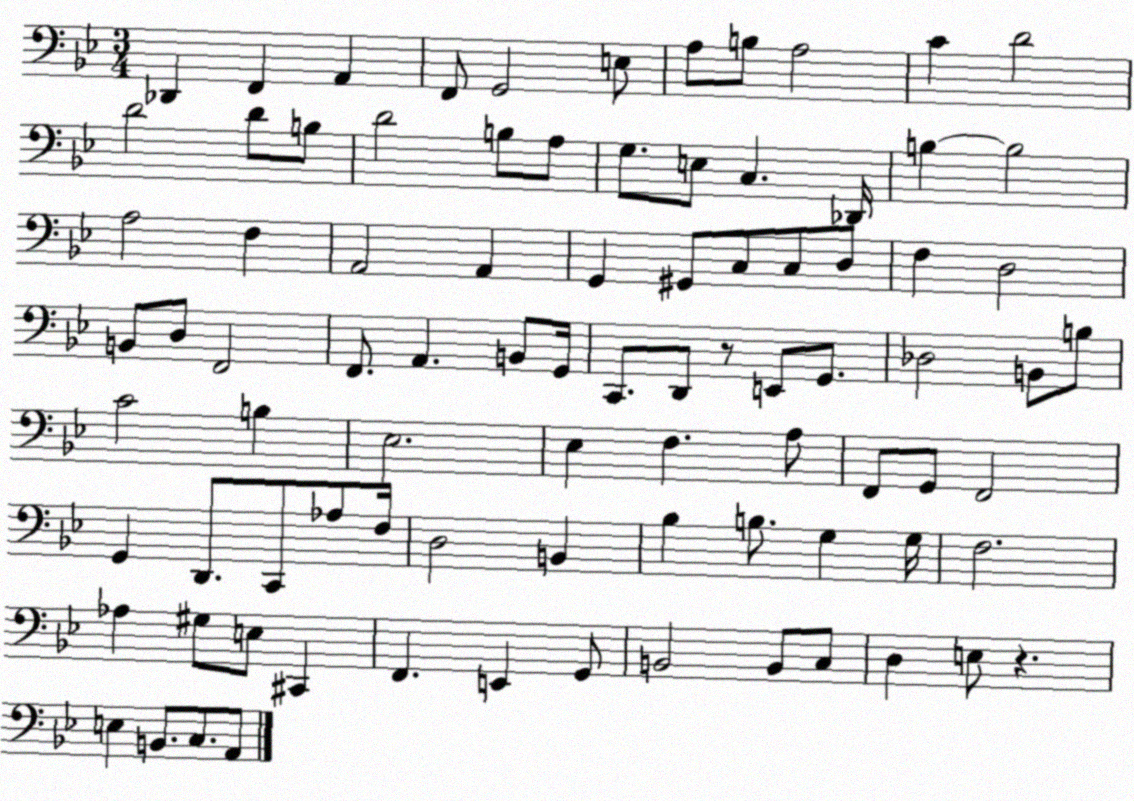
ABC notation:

X:1
T:
M:3/4
L:1/8
K:Bb clef=bass
_D,,2 F,,2 A,,2 | F,, G,,4 =E, | A, =B, A,4 | C2 D4 |
D4 D =B, | D4 =B, A, | G,3/2 =E, C,3 _D,,/2 | =B,2- =B,4 |
A,4 F,2 | A,,4 A,,2 | G,,2 ^G,, C, C, D, | F,2 D,4 |
=B,, D, F,,4 | F,,3/2 A,,3 =B,, G,,/2 | C,,3/2 D,, z =E,, G,,3/2 | _D,4 =B,, =B, |
C4 =B,2 | E,6 | E,2 F,3 A, | F,, G,, F,,4 |
G,,2 D,,3/2 C,, _A, F,/2 | D,4 =B,,2 | B,2 =B,3/2 G,2 G,/2 | F,6 |
_A,2 ^G, =E, ^C,,2 | F,,3 =E,,2 G,, | =B,,4 =B,, C, | D,2 =E, z3 |
=E,2 =B,,3/2 C,3/2 A,, |]